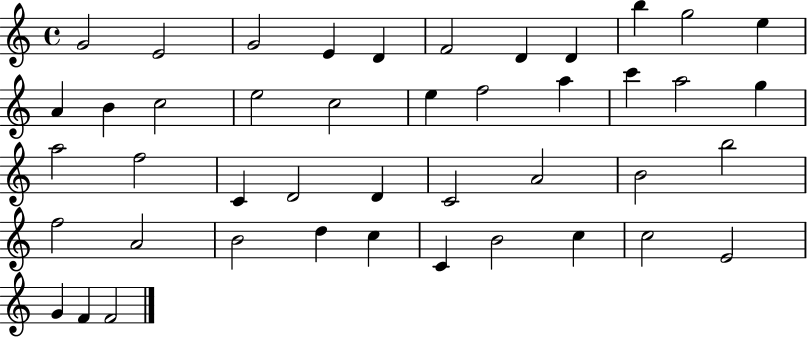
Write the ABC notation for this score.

X:1
T:
M:C
L:1/8
K:C
G4 E4 | G4 E2 D2 | F4 D2 D2 | b2 g4 e2 |
A2 B2 c4 | e4 c4 | e2 f4 a2 | c'2 a4 g2 |
a4 f4 | C2 D4 D2 | C4 A4 | B4 b4 |
f4 A4 | B4 d2 c2 | C2 B4 c2 | c4 E4 |
G2 F2 F4 |]